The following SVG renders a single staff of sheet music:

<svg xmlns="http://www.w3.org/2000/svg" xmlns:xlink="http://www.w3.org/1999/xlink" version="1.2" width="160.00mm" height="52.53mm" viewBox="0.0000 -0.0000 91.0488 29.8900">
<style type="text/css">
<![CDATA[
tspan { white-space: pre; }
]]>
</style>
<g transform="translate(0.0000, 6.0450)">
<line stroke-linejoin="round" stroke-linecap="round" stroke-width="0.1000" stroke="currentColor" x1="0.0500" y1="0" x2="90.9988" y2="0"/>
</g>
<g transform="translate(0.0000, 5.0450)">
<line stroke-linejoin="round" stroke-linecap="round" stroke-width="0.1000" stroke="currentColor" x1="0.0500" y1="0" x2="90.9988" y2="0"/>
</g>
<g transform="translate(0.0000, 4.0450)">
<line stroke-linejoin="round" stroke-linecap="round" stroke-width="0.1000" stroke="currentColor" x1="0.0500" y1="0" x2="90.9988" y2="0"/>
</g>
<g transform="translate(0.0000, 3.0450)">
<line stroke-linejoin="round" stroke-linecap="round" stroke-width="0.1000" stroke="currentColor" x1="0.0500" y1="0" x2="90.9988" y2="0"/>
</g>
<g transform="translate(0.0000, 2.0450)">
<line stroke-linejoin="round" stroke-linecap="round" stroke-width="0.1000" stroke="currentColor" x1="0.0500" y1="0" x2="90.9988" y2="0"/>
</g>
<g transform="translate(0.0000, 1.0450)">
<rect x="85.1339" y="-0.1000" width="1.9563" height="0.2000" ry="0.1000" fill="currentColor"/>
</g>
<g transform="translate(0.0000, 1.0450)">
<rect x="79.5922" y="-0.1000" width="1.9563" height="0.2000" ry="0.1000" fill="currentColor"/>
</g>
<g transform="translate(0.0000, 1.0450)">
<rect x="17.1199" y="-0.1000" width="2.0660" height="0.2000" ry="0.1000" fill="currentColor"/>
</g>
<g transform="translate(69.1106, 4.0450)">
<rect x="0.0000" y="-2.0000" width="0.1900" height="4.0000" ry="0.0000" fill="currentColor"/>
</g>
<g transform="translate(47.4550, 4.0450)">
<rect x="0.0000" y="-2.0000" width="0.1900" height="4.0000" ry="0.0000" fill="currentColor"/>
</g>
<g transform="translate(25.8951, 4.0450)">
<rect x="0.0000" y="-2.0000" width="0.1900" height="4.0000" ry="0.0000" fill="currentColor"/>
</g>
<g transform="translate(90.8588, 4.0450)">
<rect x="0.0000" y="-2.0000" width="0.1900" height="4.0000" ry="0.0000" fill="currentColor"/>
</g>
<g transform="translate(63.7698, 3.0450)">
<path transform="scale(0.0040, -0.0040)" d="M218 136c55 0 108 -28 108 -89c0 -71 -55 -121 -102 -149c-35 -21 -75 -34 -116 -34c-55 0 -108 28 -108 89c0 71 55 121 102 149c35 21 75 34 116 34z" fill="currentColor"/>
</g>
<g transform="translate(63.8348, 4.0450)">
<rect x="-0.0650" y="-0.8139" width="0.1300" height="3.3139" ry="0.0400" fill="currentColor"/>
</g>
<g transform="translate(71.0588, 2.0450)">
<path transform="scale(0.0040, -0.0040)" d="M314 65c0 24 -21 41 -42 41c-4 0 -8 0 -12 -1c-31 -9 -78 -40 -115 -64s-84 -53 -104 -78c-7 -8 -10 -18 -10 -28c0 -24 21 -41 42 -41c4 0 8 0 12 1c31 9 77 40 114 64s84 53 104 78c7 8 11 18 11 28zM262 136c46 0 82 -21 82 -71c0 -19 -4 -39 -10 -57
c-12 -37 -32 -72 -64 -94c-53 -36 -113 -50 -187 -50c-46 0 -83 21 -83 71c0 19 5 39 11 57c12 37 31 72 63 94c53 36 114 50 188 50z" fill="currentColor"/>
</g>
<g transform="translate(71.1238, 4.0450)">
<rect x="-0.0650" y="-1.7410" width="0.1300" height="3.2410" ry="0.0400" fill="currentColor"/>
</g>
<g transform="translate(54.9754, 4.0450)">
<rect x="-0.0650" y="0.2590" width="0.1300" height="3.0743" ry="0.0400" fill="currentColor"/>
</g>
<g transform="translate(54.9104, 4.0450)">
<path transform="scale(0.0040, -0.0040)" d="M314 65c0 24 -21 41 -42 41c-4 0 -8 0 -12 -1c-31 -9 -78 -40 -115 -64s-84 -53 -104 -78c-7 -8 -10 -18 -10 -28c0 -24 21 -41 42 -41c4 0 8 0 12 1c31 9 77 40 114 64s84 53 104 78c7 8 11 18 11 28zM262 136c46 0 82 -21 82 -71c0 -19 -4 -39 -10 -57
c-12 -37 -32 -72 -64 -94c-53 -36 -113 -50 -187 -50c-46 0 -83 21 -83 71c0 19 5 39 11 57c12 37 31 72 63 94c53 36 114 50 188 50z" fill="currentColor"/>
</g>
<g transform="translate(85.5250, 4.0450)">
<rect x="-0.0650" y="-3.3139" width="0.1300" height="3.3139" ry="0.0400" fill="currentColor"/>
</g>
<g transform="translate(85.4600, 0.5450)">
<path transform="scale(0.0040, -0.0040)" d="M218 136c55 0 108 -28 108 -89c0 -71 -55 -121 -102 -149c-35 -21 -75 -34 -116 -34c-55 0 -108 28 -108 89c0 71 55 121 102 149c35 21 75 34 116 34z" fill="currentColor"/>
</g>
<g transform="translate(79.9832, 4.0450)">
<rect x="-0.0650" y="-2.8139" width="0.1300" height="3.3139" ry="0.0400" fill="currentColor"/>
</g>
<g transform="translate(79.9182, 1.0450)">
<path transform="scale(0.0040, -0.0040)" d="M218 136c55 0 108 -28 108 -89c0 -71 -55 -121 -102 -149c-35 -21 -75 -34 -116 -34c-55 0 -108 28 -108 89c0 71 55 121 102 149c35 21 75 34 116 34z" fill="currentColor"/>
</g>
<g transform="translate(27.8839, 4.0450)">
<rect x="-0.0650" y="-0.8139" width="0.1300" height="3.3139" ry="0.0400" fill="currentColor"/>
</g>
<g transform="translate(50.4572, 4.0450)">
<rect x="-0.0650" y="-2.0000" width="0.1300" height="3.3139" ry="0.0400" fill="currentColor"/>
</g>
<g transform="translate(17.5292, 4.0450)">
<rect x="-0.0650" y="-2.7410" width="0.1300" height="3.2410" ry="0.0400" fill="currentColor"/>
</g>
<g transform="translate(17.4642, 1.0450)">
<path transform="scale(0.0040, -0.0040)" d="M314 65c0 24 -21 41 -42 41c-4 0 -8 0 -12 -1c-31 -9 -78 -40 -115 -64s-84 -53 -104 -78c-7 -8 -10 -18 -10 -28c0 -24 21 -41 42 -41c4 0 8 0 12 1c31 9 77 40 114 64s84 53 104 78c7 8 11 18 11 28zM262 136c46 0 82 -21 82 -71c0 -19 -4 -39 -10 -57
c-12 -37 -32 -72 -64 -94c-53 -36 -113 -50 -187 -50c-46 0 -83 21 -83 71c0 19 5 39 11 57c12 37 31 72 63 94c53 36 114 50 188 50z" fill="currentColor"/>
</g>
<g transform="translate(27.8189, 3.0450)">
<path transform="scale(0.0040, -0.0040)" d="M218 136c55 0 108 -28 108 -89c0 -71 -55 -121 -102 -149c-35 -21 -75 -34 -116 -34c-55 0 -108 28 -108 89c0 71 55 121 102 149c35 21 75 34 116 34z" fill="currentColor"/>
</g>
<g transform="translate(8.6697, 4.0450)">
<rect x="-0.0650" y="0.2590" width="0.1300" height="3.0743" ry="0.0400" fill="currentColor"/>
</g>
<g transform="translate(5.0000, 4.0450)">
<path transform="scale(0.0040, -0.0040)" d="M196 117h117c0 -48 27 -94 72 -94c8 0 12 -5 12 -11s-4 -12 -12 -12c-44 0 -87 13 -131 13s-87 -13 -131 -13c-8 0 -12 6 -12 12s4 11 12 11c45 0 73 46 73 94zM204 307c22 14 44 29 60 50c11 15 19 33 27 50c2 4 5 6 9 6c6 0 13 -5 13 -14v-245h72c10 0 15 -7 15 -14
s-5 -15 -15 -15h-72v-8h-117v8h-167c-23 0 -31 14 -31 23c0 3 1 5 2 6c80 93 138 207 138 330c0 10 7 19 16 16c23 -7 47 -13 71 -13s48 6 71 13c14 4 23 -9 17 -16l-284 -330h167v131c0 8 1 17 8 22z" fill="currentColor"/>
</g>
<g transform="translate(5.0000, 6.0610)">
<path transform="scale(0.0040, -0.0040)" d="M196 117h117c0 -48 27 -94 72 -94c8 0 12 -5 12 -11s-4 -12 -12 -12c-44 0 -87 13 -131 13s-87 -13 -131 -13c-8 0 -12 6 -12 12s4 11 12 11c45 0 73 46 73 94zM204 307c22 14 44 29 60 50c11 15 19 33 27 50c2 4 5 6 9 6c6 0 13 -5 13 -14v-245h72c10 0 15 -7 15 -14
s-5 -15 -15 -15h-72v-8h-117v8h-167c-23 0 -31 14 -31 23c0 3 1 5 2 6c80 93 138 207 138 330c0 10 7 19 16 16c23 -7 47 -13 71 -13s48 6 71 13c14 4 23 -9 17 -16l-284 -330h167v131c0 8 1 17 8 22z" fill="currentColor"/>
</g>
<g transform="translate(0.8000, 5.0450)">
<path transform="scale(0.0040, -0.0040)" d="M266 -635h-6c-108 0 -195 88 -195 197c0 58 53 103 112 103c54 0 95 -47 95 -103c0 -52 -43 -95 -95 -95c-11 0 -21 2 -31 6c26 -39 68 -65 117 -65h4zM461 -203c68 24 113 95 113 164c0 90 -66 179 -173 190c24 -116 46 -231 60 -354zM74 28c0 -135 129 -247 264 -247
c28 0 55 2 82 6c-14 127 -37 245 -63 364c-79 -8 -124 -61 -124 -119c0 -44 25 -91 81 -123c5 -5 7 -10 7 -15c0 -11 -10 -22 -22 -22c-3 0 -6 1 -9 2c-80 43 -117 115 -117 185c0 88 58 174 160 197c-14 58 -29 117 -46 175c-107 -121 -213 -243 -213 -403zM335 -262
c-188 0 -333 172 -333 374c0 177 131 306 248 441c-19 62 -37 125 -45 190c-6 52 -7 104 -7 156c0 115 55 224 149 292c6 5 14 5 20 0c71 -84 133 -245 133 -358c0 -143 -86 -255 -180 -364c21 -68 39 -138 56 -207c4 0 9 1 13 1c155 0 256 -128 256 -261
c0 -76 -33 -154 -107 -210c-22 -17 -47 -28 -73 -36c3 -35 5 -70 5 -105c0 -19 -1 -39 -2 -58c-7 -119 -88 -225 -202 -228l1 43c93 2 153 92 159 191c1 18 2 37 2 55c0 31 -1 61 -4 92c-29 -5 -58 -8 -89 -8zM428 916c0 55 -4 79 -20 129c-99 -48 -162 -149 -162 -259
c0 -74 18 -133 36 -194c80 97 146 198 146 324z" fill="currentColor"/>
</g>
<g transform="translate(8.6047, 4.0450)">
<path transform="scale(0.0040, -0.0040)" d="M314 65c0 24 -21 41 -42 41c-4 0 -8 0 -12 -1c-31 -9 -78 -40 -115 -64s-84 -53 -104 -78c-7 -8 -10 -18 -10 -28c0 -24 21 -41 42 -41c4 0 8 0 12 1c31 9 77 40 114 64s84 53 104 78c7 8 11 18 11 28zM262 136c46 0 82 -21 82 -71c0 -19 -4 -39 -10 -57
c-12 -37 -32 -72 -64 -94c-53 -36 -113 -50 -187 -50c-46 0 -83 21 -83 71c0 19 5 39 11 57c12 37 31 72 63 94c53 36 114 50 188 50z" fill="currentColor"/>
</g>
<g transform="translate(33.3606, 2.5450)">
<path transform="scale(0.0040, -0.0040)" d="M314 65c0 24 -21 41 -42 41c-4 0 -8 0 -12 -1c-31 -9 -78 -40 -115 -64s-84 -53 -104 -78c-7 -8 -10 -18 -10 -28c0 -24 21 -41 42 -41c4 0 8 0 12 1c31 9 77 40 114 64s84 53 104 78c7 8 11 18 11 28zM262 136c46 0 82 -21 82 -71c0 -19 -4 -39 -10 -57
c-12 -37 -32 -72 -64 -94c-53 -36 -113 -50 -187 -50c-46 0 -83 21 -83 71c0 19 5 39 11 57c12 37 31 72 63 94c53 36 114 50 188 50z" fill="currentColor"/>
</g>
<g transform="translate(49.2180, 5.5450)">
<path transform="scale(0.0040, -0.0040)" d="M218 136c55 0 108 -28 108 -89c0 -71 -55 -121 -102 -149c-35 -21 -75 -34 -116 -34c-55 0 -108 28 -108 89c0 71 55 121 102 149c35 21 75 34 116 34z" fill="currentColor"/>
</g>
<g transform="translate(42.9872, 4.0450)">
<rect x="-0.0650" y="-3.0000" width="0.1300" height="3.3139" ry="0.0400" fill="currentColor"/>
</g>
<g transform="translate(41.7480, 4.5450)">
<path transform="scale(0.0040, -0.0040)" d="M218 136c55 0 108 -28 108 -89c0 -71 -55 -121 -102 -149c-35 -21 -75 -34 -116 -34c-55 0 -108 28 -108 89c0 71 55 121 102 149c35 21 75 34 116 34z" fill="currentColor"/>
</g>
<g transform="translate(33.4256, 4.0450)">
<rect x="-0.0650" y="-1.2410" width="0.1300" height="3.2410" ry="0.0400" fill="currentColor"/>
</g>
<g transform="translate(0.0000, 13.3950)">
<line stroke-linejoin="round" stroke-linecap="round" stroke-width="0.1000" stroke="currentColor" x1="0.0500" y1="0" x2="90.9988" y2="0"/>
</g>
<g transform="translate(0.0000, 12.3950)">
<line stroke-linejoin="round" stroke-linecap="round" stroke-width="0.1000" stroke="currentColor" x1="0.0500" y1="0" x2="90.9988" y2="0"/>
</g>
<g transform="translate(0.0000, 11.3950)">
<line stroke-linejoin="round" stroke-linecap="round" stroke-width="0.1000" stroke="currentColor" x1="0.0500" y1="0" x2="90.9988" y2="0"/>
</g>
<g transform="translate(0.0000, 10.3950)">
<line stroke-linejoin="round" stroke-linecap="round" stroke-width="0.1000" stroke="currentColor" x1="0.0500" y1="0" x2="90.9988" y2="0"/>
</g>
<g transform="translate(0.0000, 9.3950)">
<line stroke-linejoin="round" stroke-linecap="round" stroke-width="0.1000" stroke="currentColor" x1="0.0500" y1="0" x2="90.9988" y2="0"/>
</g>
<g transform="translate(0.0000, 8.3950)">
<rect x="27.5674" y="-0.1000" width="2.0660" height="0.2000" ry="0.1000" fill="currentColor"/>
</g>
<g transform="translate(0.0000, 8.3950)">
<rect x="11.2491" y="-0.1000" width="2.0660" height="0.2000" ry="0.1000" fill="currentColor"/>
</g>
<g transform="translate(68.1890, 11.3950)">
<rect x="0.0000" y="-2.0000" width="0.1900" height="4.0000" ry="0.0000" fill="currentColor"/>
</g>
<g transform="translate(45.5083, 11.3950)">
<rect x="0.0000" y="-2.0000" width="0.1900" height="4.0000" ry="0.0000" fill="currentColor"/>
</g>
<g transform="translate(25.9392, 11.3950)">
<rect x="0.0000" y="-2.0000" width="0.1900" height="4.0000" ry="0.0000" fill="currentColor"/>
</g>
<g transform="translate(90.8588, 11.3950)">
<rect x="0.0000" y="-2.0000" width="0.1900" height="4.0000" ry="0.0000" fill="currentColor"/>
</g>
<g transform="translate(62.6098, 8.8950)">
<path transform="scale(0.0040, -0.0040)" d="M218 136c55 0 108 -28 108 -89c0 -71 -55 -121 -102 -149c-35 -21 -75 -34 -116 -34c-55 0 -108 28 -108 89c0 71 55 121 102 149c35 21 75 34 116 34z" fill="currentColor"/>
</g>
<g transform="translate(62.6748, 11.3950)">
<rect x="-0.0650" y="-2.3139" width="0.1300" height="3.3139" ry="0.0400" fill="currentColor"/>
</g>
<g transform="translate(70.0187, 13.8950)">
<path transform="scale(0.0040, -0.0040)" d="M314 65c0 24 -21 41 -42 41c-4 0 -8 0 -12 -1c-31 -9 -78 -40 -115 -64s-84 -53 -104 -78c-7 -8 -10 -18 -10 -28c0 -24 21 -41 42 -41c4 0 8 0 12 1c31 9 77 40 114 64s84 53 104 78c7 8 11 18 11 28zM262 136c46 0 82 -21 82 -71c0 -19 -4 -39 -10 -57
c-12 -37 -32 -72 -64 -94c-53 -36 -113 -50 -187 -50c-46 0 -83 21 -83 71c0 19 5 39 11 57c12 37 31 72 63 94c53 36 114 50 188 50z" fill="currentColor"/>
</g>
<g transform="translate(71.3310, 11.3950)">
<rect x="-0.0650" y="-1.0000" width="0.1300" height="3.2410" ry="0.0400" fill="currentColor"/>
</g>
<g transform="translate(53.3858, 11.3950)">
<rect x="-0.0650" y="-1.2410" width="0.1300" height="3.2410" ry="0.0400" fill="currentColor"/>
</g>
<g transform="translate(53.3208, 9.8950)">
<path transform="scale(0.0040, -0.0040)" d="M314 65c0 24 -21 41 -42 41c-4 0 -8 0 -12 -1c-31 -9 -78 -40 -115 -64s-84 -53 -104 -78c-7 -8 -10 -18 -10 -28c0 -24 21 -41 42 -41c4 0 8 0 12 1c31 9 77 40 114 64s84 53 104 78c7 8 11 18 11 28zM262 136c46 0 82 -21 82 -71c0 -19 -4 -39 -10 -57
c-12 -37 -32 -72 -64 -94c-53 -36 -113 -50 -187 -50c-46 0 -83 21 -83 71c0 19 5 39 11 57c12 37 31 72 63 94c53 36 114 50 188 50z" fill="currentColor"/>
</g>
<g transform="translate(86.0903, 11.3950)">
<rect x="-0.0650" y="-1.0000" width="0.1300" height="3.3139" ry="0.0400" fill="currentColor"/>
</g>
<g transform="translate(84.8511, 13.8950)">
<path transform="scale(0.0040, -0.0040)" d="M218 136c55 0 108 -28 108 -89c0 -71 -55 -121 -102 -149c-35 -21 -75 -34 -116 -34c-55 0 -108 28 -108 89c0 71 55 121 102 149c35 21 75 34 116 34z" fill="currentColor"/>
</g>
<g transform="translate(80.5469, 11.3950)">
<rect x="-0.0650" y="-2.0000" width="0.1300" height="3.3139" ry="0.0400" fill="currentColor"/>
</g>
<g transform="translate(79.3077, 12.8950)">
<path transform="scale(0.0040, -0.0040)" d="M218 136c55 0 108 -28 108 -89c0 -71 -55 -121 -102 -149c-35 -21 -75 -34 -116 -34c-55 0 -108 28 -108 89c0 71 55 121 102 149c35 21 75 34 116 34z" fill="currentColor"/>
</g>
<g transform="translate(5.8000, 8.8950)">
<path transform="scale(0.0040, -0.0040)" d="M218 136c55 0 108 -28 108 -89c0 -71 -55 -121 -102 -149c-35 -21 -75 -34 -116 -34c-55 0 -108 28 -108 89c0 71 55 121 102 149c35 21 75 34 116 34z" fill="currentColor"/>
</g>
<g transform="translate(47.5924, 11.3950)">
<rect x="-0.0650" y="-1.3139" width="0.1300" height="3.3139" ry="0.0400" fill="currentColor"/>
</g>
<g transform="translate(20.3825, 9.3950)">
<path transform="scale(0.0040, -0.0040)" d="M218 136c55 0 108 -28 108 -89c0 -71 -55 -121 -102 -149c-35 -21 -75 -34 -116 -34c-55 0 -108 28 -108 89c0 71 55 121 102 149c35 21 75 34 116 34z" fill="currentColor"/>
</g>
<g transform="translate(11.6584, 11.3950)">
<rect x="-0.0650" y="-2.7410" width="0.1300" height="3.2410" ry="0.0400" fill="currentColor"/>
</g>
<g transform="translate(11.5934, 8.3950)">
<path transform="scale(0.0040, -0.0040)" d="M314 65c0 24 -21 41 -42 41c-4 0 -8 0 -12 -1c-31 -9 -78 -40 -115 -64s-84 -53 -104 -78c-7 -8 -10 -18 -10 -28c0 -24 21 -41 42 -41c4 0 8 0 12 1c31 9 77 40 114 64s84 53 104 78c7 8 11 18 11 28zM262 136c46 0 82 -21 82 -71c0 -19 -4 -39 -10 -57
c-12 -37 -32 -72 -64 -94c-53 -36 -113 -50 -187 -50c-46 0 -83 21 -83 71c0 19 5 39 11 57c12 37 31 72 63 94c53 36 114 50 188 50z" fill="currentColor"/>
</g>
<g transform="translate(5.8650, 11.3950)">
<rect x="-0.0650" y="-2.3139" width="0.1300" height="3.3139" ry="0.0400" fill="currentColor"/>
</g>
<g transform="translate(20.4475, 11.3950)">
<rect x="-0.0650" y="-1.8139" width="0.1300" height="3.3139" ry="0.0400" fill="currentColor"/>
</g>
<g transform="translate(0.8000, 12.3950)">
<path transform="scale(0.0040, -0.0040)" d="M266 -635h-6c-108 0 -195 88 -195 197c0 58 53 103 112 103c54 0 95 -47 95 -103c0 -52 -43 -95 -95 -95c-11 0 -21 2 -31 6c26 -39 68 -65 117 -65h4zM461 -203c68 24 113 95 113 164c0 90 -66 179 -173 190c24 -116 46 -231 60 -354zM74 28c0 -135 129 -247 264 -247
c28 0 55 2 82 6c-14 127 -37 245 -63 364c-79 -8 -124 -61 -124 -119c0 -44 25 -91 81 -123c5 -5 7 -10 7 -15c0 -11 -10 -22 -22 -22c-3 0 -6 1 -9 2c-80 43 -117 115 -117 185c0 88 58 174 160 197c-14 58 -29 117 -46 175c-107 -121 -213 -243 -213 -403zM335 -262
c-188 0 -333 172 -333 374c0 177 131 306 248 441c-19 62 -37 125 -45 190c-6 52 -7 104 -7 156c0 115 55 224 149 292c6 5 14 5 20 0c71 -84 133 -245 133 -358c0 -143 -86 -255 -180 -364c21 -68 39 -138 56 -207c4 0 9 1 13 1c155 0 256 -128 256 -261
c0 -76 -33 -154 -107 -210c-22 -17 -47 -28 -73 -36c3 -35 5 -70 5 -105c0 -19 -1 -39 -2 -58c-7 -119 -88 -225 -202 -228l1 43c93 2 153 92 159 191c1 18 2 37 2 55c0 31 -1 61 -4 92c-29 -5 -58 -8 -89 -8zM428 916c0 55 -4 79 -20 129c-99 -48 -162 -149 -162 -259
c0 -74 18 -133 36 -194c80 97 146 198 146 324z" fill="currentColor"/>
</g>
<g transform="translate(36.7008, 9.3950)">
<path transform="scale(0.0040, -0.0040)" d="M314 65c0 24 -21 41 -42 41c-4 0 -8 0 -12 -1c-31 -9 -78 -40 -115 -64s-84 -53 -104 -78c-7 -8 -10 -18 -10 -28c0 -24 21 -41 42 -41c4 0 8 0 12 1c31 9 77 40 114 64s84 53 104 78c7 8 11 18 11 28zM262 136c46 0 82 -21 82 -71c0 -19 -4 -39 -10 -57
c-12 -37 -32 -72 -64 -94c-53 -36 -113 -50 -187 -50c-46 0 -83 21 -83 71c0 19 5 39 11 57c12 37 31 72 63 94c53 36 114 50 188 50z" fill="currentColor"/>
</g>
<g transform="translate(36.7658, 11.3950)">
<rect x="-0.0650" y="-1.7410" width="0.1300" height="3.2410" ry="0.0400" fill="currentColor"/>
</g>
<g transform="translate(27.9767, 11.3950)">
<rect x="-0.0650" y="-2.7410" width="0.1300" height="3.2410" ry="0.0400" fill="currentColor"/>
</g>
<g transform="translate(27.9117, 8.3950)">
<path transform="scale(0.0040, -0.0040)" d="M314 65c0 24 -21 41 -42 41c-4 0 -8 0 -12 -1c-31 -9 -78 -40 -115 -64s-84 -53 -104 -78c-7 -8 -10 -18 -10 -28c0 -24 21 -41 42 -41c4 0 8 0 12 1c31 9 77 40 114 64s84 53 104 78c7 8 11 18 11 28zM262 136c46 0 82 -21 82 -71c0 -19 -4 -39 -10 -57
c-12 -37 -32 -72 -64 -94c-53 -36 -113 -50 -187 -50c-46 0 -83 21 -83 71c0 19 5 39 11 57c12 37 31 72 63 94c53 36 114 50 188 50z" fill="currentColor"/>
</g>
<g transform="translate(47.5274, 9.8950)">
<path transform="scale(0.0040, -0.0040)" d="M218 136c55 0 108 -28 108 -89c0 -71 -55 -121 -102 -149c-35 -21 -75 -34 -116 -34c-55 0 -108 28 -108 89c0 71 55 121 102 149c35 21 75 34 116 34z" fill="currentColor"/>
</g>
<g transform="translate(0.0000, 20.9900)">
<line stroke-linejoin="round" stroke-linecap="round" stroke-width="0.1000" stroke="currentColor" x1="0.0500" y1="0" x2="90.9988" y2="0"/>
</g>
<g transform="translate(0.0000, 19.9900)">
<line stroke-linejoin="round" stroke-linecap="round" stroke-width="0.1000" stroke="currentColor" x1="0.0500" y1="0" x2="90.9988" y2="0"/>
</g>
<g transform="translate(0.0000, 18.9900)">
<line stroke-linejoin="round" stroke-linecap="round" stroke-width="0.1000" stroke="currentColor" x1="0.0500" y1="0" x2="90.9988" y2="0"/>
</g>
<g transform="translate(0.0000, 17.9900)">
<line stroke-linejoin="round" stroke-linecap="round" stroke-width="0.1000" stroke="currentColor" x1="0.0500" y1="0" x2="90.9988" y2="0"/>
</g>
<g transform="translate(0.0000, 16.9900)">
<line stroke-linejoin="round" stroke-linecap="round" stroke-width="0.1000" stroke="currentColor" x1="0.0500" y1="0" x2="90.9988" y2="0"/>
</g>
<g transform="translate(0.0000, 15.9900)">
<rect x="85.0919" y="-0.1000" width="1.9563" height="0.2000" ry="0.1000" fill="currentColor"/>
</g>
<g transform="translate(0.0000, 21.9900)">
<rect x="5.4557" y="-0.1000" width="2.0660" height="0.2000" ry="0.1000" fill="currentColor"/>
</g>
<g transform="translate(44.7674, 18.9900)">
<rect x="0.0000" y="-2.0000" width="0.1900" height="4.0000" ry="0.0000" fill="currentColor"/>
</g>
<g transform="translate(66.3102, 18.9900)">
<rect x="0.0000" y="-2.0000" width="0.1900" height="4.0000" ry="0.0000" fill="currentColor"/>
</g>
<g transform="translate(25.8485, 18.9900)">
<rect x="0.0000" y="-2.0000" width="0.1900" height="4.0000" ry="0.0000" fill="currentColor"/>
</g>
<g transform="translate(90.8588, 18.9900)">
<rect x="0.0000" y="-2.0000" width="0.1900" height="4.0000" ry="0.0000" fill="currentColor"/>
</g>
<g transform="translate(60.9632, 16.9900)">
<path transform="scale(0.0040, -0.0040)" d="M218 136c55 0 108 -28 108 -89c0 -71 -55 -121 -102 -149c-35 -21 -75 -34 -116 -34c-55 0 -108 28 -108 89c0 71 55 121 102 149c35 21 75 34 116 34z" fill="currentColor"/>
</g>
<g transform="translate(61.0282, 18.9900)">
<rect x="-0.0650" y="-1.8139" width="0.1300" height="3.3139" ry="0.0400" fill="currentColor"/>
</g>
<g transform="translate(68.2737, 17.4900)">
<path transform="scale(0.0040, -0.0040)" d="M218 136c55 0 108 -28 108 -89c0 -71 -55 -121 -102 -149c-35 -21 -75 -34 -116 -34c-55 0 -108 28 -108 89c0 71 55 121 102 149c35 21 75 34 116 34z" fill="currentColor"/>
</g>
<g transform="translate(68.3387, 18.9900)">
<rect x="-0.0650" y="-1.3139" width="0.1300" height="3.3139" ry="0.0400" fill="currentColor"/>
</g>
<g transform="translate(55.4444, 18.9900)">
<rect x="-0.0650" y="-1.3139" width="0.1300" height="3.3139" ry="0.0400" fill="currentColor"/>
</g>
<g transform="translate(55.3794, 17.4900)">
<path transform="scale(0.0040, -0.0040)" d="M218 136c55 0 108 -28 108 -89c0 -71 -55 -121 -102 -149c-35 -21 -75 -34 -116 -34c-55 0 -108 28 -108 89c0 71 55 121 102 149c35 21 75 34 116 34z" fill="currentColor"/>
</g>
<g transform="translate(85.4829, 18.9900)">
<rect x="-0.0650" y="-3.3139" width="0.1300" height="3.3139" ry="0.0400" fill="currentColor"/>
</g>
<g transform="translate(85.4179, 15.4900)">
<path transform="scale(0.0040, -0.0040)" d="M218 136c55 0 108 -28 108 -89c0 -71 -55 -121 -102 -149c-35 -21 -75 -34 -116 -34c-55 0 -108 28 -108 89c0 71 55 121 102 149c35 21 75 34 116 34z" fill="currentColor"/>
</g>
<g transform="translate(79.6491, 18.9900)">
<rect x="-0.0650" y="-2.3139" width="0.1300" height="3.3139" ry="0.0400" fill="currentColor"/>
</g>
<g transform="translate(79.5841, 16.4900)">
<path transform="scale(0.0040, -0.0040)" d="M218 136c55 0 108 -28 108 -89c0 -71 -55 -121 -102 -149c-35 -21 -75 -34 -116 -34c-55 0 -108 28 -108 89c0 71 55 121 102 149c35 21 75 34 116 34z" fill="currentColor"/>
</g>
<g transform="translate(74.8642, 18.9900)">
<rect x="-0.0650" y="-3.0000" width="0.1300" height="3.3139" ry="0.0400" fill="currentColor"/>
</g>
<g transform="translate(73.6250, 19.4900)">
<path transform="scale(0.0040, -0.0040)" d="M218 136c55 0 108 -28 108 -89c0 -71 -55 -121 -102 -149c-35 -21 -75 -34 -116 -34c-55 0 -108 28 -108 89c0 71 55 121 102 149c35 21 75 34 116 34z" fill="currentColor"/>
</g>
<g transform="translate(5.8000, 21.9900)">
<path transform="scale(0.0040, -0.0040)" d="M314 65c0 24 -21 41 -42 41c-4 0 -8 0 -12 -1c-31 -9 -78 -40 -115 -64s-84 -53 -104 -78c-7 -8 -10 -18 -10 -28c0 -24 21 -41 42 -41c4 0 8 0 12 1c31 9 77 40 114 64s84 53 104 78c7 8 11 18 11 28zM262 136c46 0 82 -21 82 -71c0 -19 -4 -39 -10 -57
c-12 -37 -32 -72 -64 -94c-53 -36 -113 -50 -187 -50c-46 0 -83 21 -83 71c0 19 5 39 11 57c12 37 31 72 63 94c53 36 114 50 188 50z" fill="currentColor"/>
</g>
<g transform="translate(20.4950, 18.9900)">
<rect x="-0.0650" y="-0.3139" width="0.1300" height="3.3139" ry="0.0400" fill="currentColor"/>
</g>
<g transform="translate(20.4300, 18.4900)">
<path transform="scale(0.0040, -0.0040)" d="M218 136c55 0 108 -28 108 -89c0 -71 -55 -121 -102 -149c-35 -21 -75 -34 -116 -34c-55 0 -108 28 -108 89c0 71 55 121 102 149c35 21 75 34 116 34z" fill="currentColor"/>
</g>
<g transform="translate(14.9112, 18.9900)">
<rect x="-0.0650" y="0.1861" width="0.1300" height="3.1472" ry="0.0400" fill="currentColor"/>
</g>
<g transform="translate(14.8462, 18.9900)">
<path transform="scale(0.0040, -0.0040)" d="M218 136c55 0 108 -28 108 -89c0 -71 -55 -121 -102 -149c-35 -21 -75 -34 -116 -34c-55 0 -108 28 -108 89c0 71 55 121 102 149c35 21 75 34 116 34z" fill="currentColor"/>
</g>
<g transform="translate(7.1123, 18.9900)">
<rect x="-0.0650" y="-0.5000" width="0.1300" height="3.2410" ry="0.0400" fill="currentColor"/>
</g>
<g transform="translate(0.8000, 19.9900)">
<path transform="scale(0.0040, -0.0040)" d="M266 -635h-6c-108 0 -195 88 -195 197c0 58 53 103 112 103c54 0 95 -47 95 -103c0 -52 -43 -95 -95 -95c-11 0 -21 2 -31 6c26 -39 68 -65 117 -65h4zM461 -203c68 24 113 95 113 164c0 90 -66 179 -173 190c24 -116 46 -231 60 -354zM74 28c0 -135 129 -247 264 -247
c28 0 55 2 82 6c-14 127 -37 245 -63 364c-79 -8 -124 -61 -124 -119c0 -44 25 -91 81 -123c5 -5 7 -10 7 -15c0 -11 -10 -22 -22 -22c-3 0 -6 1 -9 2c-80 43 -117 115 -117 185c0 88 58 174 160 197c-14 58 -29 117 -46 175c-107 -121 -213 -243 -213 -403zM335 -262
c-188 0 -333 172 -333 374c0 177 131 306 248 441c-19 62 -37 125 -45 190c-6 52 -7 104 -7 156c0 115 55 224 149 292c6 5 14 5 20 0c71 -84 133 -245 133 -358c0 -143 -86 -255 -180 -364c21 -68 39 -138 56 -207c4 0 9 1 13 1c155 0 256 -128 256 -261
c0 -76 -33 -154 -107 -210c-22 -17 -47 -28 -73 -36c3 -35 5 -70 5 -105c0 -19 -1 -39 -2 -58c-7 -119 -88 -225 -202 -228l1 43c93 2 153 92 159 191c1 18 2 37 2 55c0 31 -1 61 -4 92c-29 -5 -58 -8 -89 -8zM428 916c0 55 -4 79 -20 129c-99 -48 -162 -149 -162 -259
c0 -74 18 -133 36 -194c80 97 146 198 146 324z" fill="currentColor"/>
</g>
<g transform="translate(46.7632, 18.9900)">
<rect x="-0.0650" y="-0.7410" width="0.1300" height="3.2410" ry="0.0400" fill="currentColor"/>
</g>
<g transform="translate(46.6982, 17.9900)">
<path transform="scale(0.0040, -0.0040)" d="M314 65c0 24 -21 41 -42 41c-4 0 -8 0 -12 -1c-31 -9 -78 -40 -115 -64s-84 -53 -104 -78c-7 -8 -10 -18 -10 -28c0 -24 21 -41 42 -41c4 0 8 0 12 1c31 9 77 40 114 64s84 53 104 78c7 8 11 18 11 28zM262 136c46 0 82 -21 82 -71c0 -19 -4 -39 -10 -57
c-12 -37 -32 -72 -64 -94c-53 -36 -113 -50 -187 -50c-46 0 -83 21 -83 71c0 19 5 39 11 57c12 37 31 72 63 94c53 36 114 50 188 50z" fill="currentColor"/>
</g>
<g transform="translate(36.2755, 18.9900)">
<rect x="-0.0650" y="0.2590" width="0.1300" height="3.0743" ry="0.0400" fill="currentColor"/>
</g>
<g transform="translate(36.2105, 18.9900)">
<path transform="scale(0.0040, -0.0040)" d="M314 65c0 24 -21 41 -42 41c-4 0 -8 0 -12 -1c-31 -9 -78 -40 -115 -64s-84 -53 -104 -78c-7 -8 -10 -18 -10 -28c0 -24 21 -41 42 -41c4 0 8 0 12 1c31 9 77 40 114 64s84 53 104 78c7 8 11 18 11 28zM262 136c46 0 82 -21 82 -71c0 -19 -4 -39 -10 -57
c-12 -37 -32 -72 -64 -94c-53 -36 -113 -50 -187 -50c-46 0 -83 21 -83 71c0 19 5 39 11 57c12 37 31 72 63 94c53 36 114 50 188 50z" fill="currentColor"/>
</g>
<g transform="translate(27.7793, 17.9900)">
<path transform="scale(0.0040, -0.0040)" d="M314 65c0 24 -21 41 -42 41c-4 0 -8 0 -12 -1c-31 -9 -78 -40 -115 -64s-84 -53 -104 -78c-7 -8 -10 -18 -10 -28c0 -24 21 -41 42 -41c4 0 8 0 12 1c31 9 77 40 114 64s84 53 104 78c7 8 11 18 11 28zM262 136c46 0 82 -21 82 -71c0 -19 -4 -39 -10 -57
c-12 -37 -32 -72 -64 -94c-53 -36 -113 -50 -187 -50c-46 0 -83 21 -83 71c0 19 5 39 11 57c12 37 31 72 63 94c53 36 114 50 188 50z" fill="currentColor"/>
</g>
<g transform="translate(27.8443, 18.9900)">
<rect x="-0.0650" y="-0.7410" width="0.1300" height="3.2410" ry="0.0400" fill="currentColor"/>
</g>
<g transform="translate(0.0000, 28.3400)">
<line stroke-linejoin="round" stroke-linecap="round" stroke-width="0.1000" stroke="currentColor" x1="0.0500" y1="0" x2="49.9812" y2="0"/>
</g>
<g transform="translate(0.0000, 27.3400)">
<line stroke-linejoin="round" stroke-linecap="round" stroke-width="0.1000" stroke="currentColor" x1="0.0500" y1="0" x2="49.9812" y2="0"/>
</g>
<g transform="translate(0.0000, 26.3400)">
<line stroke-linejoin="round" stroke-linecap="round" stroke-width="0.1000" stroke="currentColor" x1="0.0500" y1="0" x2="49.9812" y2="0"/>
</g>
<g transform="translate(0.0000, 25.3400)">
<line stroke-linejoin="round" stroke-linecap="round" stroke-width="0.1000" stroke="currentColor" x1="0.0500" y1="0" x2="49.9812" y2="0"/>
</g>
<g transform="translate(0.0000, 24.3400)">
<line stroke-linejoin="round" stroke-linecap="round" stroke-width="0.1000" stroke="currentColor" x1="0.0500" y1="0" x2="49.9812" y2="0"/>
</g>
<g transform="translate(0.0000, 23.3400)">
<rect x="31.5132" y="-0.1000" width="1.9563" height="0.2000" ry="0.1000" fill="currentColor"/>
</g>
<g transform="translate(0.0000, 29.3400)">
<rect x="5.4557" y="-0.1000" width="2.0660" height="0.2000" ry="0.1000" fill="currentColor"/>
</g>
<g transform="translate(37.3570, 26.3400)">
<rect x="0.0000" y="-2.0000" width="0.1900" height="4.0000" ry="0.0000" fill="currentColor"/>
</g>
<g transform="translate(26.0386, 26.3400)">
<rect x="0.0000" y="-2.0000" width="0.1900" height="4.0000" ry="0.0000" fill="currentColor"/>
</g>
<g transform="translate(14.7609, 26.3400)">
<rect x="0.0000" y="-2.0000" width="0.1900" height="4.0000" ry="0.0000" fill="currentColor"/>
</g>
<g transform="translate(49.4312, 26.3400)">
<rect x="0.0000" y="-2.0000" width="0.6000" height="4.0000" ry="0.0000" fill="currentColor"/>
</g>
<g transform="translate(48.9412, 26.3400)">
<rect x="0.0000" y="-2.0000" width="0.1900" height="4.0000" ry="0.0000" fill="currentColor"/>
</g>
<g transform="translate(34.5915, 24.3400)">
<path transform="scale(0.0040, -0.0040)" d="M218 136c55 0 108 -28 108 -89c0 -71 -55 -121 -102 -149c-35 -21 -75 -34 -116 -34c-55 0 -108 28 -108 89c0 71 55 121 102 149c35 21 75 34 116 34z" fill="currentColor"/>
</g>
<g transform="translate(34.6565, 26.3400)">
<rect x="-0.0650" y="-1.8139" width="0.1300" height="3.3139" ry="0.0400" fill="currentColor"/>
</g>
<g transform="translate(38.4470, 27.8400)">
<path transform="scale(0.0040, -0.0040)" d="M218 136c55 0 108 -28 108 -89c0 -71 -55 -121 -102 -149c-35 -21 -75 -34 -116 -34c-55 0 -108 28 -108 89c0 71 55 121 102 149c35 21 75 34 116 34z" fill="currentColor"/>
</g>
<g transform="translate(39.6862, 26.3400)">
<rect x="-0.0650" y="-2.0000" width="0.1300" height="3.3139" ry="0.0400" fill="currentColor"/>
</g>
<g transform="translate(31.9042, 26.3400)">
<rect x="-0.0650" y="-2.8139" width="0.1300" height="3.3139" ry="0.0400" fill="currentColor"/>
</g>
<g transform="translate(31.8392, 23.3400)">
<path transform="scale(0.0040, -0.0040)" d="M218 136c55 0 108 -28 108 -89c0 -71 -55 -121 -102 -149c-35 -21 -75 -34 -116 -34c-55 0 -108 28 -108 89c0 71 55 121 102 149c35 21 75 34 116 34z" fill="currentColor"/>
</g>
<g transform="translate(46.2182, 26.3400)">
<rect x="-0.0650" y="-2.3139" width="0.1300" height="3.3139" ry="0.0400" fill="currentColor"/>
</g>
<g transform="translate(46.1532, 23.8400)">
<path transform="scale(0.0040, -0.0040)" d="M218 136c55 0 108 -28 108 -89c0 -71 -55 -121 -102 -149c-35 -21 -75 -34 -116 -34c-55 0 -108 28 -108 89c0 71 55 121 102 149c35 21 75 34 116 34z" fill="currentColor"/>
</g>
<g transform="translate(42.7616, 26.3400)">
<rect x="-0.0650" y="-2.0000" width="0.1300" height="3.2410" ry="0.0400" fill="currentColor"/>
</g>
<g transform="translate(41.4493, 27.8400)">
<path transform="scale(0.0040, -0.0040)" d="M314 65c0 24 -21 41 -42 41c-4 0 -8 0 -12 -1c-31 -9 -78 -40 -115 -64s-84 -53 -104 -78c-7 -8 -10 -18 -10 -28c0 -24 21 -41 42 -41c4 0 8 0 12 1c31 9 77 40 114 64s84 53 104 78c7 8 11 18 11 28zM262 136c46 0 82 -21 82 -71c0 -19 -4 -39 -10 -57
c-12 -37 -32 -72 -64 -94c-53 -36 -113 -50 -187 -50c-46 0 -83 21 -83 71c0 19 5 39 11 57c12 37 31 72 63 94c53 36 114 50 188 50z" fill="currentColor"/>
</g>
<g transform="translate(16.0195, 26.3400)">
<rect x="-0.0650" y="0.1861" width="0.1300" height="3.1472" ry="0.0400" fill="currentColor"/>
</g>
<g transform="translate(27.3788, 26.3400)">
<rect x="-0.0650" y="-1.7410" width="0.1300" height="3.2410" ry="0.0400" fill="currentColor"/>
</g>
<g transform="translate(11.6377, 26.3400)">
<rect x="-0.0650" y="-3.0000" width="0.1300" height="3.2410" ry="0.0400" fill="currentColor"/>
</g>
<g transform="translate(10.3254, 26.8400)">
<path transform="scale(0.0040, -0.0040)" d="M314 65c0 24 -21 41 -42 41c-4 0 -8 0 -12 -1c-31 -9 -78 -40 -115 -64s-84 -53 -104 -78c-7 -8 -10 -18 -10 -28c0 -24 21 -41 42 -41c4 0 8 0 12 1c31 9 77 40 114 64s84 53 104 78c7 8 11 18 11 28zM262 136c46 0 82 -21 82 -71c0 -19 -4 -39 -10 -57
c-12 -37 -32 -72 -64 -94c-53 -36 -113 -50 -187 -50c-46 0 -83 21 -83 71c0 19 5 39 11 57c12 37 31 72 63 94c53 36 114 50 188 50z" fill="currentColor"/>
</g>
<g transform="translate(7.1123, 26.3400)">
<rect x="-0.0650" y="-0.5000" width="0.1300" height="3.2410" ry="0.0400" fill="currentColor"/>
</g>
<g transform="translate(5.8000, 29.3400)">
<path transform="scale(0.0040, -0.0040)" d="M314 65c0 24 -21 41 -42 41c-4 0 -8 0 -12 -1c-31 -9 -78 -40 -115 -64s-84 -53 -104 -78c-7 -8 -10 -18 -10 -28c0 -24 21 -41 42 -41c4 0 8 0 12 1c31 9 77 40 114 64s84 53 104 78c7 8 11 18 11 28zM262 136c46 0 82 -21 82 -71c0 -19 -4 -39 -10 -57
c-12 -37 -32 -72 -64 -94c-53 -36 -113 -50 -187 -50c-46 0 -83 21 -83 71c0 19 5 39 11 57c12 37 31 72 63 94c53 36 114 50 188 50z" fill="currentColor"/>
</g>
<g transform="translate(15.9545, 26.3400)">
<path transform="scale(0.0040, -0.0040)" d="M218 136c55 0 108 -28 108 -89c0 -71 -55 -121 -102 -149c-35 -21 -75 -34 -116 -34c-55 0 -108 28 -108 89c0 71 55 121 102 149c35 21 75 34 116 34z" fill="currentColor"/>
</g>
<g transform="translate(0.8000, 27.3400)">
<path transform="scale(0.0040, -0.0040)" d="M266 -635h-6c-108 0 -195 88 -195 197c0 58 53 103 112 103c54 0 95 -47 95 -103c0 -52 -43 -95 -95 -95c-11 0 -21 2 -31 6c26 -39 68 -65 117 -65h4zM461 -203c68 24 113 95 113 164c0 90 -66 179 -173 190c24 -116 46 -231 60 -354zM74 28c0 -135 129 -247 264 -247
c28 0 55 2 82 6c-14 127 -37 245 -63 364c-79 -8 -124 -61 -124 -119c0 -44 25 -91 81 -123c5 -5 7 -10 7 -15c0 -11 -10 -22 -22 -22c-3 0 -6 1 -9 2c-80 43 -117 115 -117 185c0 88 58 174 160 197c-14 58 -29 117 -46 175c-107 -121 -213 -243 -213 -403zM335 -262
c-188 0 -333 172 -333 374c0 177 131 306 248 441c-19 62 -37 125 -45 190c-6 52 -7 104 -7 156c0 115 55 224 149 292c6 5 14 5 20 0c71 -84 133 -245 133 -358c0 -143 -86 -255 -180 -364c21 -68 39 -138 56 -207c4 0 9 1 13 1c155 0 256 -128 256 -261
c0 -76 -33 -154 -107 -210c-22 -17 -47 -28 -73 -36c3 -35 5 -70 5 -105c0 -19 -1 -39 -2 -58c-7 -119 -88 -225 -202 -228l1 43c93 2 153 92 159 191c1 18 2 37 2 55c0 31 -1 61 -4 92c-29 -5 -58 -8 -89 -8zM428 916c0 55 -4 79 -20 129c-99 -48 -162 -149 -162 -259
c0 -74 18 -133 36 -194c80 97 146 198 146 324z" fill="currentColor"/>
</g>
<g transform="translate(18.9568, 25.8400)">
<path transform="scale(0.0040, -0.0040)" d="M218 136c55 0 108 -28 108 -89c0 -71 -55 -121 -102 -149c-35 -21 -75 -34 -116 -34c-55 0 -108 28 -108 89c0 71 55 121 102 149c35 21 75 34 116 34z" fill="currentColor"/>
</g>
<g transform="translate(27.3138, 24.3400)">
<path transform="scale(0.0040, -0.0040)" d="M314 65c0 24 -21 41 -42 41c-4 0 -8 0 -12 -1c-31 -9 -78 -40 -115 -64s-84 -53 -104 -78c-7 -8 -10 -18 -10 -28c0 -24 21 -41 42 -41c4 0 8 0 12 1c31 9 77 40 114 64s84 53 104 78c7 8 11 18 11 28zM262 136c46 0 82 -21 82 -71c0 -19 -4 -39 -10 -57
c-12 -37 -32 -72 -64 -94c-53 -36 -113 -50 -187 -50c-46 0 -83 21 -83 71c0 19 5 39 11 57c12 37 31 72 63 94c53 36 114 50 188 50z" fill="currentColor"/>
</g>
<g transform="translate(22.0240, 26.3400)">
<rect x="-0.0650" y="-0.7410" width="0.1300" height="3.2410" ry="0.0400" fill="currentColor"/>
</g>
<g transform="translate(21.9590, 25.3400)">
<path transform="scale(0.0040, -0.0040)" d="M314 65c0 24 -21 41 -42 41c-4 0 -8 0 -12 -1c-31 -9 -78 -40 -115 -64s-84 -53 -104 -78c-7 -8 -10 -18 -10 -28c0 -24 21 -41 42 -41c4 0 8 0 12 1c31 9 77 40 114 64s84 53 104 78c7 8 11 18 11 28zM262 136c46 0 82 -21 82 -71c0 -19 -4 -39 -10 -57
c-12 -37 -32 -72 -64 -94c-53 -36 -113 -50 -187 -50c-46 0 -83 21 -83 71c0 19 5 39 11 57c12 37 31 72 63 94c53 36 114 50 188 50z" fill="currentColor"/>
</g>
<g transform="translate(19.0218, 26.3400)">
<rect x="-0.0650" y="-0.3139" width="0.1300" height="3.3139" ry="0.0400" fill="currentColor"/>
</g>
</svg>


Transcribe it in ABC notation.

X:1
T:
M:4/4
L:1/8
K:C
B4 a4 | d2 e4 A2 | F2 B4 d2 | f4 a2 b2 |
g2 a4 f2 | a4 f4 | e2 e4 g2 | D4 F2 D2 |
C4 B2 c2 | d4 B4 | d4 e2 f2 | e2 A2 g2 b2 |
C4 A4 | B2 c2 d4 | f4 a2 f2 | F2 F4 g2 |]